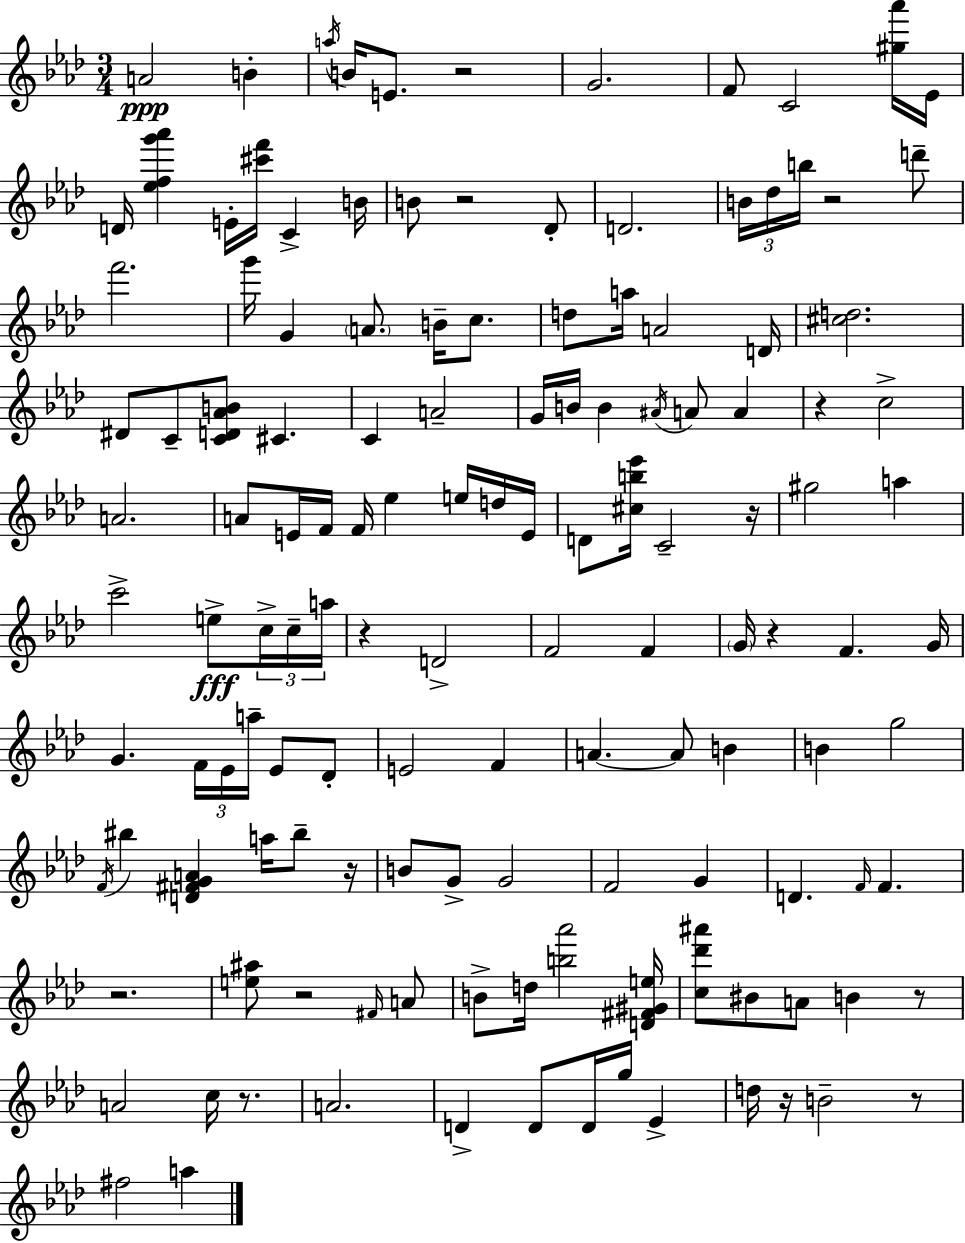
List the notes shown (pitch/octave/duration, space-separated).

A4/h B4/q {A5/s} B4/s E4/e. R/h G4/h. F4/e C4/h [G#5,Ab6]/s Eb4/s D4/s [Eb5,F5,G6,Ab6]/q E4/s [C#6,F6]/s C4/q B4/s B4/e R/h Db4/e D4/h. 3(B4/s Db5/s B5/s) R/h D6/e F6/h. G6/s G4/q A4/e. B4/s C5/e. D5/e A5/s A4/h D4/s [C#5,D5]/h. D#4/e C4/e [C4,D4,Ab4,B4]/e C#4/q. C4/q A4/h G4/s B4/s B4/q {A#4/s} A4/e A4/q R/q C5/h A4/h. A4/e E4/s F4/s F4/s Eb5/q E5/s D5/s E4/s D4/e [C#5,B5,Eb6]/s C4/h R/s G#5/h A5/q C6/h E5/e 3(C5/s C5/s A5/s) R/q D4/h F4/h F4/q G4/s R/q F4/q. G4/s G4/q. 3(F4/s Eb4/s A5/s) Eb4/e Db4/e E4/h F4/q A4/q. A4/e B4/q B4/q G5/h {F4/s} B#5/q [D4,F#4,G4,A4]/q A5/s B#5/e R/s B4/e G4/e G4/h F4/h G4/q D4/q. {F4/s} F4/q. R/h. [E5,A#5]/e R/h {F#4/s} A4/e B4/e D5/s [B5,Ab6]/h [D4,F#4,G#4,E5]/s [C5,Db6,A#6]/e B#4/e A4/e B4/q R/e A4/h C5/s R/e. A4/h. D4/q D4/e D4/s G5/s Eb4/q D5/s R/s B4/h R/e F#5/h A5/q